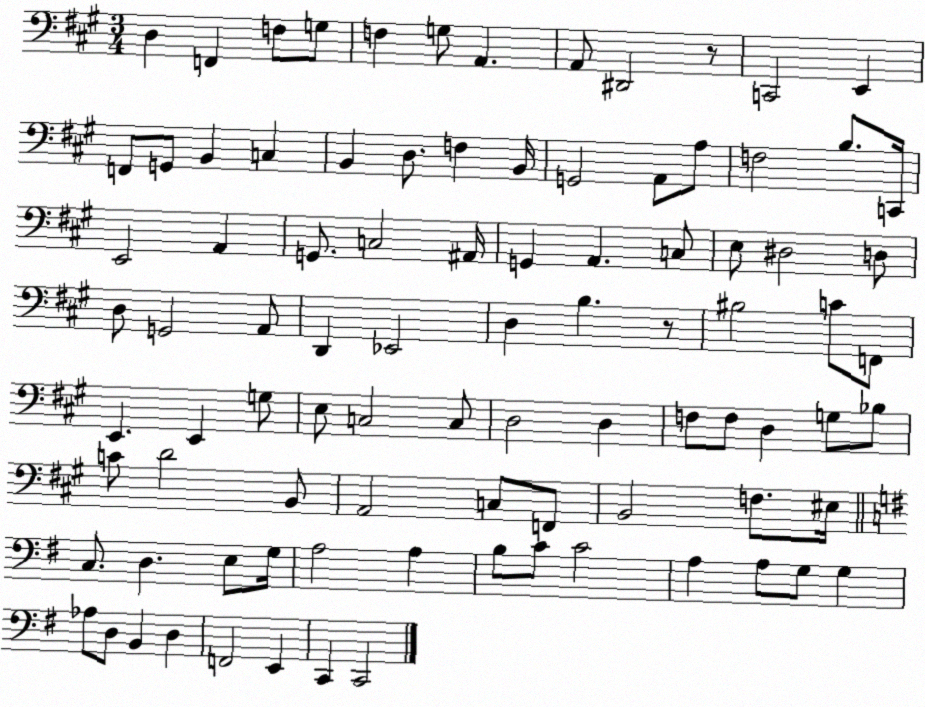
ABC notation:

X:1
T:
M:3/4
L:1/8
K:A clef=bass
D,2 =F,,2 =F, =G, | =F,2 =G, A,,3 | A,, ^D,,4 z | =C,,4 E,,2 |
=F,, =G,, B,,2 =C,2 | B,,2 D,3/2 =F,2 B,,/2 | =G,,4 A,, A, | =F,4 B,3/2 =C,,/2 |
E,,4 A,,2 | =G,,3/2 =C,4 ^A,,/2 | =G,,2 A,,3 =C, | E, ^D,4 =D, |
D, =G,,4 A,, | D,,2 _E,,4 | D,2 B,3 z | ^B,4 =C =F,, |
E,,3 E,,2 =G, | E, =C,4 =C, | D,4 D,2 | =F, =F, D,2 =G, _B, |
=C D4 B,, | A,,4 =C, =F,, | B,,4 =F,3/2 ^E,/2 ||
K:Em clef=bass
C,3/2 D,3 E, G,/2 | A,4 A,2 | B, C C4 | A,2 A, G, G,2 |
_A, D, B,,2 D,2 | =F,,4 E,,2 | C,,2 C,,4 |]